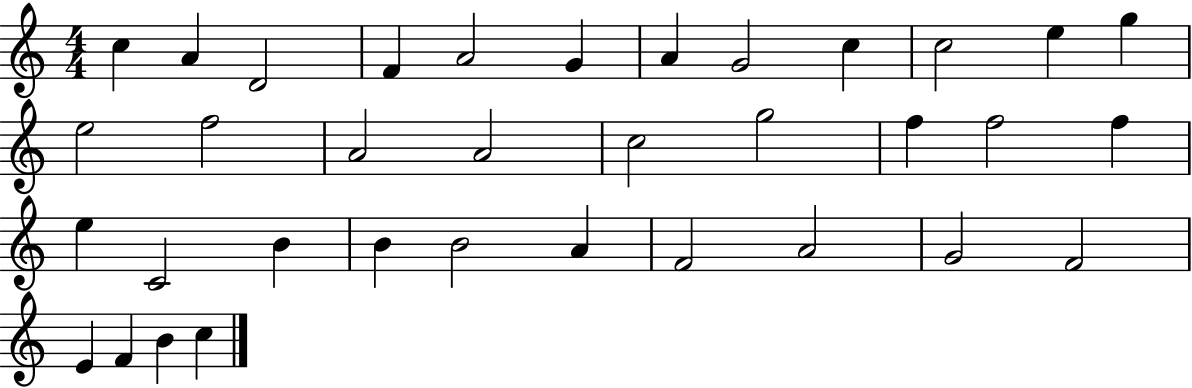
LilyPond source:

{
  \clef treble
  \numericTimeSignature
  \time 4/4
  \key c \major
  c''4 a'4 d'2 | f'4 a'2 g'4 | a'4 g'2 c''4 | c''2 e''4 g''4 | \break e''2 f''2 | a'2 a'2 | c''2 g''2 | f''4 f''2 f''4 | \break e''4 c'2 b'4 | b'4 b'2 a'4 | f'2 a'2 | g'2 f'2 | \break e'4 f'4 b'4 c''4 | \bar "|."
}